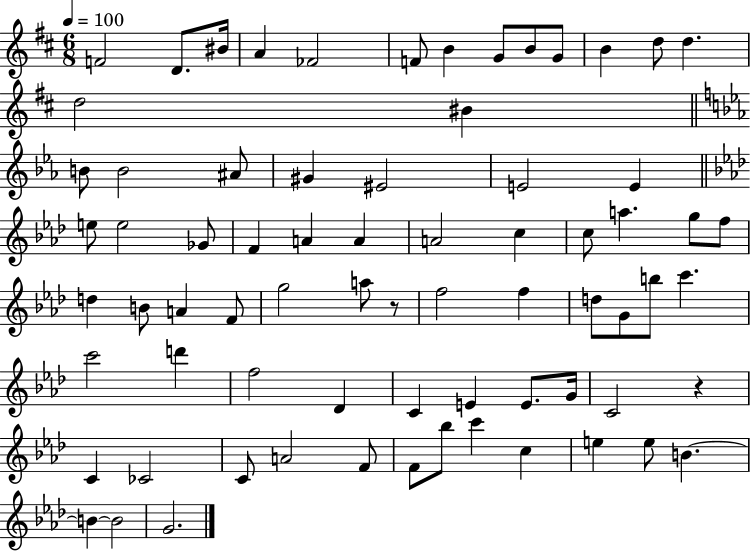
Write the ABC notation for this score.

X:1
T:
M:6/8
L:1/8
Q:1/4=100
K:D
=F4 D3/2 ^B/2 | A2 _F4 | =F B2 G B G | B2 d d3 |
d4 ^B2 ||
K:Eb
=B =B4 ^A | ^G2 ^E4 | =E4 =E2 ||
K:Fm
=e =e4 _G | F2 =A2 =A2 | =A4 c2 | c =a3 g f |
=d2 =B =A2 F | g4 =a z | f4 f2 | =d G =b c'3 |
c'4 =d'2 | f4 D2 | C2 =E2 =E3/2 G/2 | C4 z2 |
C2 _C4 | C =A4 F | F b c'2 c2 | =e2 =e =B3- |
=B2- =B4 | G6 |]